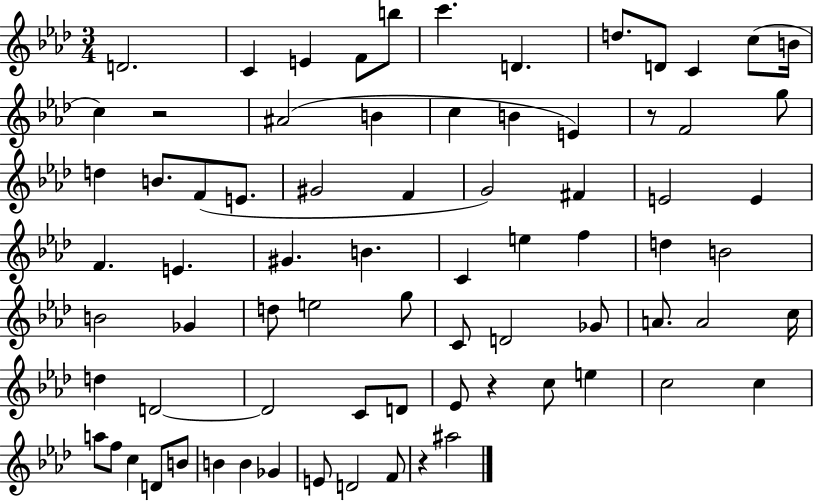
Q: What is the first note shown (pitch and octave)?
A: D4